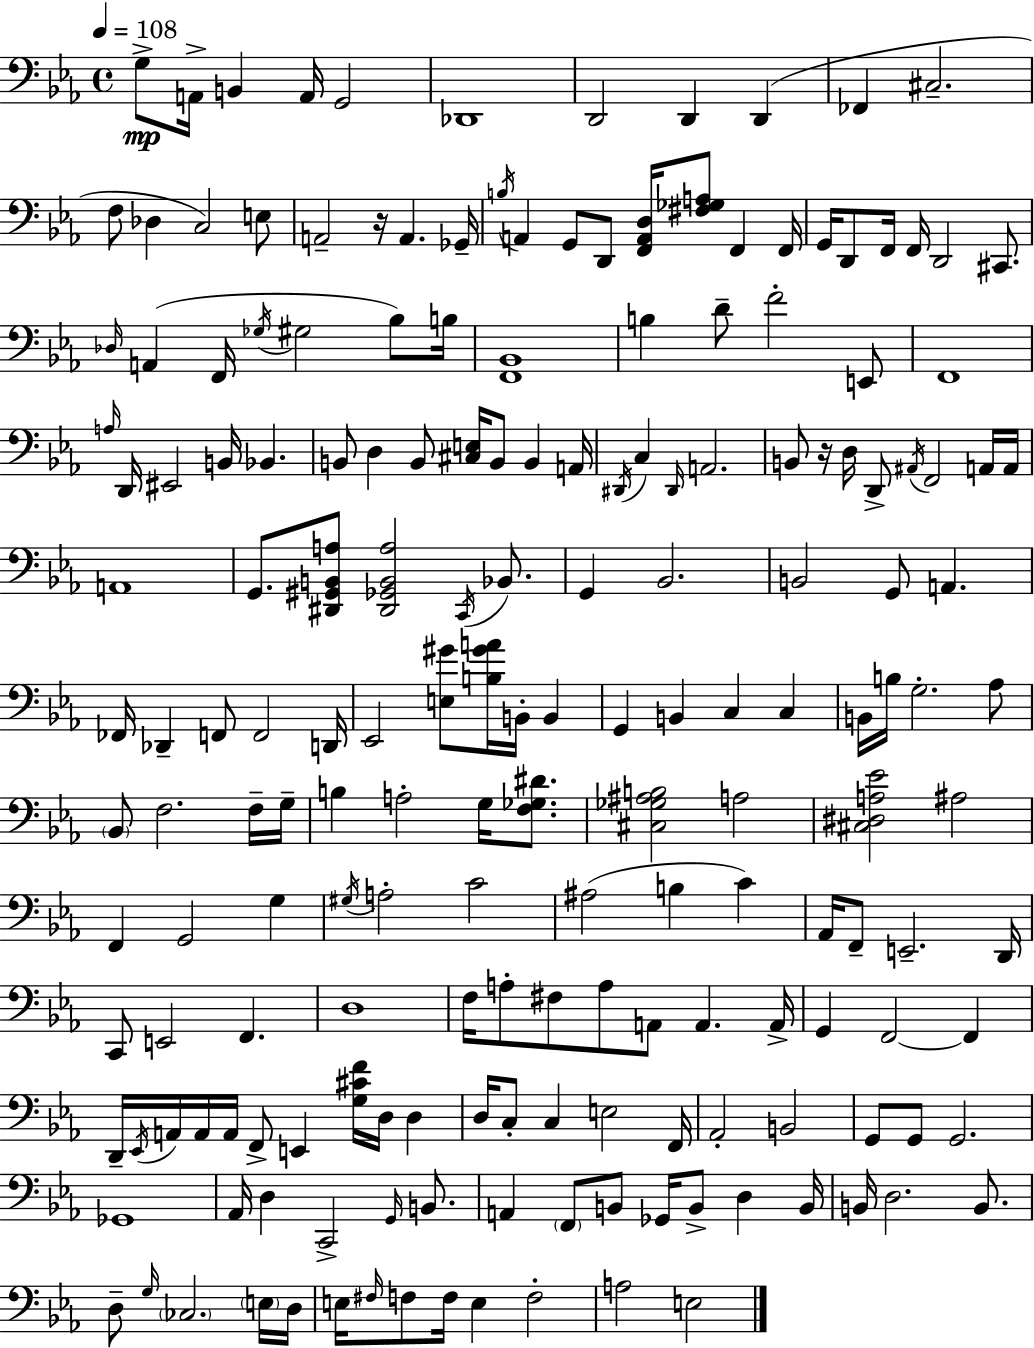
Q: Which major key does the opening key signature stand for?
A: Eb major